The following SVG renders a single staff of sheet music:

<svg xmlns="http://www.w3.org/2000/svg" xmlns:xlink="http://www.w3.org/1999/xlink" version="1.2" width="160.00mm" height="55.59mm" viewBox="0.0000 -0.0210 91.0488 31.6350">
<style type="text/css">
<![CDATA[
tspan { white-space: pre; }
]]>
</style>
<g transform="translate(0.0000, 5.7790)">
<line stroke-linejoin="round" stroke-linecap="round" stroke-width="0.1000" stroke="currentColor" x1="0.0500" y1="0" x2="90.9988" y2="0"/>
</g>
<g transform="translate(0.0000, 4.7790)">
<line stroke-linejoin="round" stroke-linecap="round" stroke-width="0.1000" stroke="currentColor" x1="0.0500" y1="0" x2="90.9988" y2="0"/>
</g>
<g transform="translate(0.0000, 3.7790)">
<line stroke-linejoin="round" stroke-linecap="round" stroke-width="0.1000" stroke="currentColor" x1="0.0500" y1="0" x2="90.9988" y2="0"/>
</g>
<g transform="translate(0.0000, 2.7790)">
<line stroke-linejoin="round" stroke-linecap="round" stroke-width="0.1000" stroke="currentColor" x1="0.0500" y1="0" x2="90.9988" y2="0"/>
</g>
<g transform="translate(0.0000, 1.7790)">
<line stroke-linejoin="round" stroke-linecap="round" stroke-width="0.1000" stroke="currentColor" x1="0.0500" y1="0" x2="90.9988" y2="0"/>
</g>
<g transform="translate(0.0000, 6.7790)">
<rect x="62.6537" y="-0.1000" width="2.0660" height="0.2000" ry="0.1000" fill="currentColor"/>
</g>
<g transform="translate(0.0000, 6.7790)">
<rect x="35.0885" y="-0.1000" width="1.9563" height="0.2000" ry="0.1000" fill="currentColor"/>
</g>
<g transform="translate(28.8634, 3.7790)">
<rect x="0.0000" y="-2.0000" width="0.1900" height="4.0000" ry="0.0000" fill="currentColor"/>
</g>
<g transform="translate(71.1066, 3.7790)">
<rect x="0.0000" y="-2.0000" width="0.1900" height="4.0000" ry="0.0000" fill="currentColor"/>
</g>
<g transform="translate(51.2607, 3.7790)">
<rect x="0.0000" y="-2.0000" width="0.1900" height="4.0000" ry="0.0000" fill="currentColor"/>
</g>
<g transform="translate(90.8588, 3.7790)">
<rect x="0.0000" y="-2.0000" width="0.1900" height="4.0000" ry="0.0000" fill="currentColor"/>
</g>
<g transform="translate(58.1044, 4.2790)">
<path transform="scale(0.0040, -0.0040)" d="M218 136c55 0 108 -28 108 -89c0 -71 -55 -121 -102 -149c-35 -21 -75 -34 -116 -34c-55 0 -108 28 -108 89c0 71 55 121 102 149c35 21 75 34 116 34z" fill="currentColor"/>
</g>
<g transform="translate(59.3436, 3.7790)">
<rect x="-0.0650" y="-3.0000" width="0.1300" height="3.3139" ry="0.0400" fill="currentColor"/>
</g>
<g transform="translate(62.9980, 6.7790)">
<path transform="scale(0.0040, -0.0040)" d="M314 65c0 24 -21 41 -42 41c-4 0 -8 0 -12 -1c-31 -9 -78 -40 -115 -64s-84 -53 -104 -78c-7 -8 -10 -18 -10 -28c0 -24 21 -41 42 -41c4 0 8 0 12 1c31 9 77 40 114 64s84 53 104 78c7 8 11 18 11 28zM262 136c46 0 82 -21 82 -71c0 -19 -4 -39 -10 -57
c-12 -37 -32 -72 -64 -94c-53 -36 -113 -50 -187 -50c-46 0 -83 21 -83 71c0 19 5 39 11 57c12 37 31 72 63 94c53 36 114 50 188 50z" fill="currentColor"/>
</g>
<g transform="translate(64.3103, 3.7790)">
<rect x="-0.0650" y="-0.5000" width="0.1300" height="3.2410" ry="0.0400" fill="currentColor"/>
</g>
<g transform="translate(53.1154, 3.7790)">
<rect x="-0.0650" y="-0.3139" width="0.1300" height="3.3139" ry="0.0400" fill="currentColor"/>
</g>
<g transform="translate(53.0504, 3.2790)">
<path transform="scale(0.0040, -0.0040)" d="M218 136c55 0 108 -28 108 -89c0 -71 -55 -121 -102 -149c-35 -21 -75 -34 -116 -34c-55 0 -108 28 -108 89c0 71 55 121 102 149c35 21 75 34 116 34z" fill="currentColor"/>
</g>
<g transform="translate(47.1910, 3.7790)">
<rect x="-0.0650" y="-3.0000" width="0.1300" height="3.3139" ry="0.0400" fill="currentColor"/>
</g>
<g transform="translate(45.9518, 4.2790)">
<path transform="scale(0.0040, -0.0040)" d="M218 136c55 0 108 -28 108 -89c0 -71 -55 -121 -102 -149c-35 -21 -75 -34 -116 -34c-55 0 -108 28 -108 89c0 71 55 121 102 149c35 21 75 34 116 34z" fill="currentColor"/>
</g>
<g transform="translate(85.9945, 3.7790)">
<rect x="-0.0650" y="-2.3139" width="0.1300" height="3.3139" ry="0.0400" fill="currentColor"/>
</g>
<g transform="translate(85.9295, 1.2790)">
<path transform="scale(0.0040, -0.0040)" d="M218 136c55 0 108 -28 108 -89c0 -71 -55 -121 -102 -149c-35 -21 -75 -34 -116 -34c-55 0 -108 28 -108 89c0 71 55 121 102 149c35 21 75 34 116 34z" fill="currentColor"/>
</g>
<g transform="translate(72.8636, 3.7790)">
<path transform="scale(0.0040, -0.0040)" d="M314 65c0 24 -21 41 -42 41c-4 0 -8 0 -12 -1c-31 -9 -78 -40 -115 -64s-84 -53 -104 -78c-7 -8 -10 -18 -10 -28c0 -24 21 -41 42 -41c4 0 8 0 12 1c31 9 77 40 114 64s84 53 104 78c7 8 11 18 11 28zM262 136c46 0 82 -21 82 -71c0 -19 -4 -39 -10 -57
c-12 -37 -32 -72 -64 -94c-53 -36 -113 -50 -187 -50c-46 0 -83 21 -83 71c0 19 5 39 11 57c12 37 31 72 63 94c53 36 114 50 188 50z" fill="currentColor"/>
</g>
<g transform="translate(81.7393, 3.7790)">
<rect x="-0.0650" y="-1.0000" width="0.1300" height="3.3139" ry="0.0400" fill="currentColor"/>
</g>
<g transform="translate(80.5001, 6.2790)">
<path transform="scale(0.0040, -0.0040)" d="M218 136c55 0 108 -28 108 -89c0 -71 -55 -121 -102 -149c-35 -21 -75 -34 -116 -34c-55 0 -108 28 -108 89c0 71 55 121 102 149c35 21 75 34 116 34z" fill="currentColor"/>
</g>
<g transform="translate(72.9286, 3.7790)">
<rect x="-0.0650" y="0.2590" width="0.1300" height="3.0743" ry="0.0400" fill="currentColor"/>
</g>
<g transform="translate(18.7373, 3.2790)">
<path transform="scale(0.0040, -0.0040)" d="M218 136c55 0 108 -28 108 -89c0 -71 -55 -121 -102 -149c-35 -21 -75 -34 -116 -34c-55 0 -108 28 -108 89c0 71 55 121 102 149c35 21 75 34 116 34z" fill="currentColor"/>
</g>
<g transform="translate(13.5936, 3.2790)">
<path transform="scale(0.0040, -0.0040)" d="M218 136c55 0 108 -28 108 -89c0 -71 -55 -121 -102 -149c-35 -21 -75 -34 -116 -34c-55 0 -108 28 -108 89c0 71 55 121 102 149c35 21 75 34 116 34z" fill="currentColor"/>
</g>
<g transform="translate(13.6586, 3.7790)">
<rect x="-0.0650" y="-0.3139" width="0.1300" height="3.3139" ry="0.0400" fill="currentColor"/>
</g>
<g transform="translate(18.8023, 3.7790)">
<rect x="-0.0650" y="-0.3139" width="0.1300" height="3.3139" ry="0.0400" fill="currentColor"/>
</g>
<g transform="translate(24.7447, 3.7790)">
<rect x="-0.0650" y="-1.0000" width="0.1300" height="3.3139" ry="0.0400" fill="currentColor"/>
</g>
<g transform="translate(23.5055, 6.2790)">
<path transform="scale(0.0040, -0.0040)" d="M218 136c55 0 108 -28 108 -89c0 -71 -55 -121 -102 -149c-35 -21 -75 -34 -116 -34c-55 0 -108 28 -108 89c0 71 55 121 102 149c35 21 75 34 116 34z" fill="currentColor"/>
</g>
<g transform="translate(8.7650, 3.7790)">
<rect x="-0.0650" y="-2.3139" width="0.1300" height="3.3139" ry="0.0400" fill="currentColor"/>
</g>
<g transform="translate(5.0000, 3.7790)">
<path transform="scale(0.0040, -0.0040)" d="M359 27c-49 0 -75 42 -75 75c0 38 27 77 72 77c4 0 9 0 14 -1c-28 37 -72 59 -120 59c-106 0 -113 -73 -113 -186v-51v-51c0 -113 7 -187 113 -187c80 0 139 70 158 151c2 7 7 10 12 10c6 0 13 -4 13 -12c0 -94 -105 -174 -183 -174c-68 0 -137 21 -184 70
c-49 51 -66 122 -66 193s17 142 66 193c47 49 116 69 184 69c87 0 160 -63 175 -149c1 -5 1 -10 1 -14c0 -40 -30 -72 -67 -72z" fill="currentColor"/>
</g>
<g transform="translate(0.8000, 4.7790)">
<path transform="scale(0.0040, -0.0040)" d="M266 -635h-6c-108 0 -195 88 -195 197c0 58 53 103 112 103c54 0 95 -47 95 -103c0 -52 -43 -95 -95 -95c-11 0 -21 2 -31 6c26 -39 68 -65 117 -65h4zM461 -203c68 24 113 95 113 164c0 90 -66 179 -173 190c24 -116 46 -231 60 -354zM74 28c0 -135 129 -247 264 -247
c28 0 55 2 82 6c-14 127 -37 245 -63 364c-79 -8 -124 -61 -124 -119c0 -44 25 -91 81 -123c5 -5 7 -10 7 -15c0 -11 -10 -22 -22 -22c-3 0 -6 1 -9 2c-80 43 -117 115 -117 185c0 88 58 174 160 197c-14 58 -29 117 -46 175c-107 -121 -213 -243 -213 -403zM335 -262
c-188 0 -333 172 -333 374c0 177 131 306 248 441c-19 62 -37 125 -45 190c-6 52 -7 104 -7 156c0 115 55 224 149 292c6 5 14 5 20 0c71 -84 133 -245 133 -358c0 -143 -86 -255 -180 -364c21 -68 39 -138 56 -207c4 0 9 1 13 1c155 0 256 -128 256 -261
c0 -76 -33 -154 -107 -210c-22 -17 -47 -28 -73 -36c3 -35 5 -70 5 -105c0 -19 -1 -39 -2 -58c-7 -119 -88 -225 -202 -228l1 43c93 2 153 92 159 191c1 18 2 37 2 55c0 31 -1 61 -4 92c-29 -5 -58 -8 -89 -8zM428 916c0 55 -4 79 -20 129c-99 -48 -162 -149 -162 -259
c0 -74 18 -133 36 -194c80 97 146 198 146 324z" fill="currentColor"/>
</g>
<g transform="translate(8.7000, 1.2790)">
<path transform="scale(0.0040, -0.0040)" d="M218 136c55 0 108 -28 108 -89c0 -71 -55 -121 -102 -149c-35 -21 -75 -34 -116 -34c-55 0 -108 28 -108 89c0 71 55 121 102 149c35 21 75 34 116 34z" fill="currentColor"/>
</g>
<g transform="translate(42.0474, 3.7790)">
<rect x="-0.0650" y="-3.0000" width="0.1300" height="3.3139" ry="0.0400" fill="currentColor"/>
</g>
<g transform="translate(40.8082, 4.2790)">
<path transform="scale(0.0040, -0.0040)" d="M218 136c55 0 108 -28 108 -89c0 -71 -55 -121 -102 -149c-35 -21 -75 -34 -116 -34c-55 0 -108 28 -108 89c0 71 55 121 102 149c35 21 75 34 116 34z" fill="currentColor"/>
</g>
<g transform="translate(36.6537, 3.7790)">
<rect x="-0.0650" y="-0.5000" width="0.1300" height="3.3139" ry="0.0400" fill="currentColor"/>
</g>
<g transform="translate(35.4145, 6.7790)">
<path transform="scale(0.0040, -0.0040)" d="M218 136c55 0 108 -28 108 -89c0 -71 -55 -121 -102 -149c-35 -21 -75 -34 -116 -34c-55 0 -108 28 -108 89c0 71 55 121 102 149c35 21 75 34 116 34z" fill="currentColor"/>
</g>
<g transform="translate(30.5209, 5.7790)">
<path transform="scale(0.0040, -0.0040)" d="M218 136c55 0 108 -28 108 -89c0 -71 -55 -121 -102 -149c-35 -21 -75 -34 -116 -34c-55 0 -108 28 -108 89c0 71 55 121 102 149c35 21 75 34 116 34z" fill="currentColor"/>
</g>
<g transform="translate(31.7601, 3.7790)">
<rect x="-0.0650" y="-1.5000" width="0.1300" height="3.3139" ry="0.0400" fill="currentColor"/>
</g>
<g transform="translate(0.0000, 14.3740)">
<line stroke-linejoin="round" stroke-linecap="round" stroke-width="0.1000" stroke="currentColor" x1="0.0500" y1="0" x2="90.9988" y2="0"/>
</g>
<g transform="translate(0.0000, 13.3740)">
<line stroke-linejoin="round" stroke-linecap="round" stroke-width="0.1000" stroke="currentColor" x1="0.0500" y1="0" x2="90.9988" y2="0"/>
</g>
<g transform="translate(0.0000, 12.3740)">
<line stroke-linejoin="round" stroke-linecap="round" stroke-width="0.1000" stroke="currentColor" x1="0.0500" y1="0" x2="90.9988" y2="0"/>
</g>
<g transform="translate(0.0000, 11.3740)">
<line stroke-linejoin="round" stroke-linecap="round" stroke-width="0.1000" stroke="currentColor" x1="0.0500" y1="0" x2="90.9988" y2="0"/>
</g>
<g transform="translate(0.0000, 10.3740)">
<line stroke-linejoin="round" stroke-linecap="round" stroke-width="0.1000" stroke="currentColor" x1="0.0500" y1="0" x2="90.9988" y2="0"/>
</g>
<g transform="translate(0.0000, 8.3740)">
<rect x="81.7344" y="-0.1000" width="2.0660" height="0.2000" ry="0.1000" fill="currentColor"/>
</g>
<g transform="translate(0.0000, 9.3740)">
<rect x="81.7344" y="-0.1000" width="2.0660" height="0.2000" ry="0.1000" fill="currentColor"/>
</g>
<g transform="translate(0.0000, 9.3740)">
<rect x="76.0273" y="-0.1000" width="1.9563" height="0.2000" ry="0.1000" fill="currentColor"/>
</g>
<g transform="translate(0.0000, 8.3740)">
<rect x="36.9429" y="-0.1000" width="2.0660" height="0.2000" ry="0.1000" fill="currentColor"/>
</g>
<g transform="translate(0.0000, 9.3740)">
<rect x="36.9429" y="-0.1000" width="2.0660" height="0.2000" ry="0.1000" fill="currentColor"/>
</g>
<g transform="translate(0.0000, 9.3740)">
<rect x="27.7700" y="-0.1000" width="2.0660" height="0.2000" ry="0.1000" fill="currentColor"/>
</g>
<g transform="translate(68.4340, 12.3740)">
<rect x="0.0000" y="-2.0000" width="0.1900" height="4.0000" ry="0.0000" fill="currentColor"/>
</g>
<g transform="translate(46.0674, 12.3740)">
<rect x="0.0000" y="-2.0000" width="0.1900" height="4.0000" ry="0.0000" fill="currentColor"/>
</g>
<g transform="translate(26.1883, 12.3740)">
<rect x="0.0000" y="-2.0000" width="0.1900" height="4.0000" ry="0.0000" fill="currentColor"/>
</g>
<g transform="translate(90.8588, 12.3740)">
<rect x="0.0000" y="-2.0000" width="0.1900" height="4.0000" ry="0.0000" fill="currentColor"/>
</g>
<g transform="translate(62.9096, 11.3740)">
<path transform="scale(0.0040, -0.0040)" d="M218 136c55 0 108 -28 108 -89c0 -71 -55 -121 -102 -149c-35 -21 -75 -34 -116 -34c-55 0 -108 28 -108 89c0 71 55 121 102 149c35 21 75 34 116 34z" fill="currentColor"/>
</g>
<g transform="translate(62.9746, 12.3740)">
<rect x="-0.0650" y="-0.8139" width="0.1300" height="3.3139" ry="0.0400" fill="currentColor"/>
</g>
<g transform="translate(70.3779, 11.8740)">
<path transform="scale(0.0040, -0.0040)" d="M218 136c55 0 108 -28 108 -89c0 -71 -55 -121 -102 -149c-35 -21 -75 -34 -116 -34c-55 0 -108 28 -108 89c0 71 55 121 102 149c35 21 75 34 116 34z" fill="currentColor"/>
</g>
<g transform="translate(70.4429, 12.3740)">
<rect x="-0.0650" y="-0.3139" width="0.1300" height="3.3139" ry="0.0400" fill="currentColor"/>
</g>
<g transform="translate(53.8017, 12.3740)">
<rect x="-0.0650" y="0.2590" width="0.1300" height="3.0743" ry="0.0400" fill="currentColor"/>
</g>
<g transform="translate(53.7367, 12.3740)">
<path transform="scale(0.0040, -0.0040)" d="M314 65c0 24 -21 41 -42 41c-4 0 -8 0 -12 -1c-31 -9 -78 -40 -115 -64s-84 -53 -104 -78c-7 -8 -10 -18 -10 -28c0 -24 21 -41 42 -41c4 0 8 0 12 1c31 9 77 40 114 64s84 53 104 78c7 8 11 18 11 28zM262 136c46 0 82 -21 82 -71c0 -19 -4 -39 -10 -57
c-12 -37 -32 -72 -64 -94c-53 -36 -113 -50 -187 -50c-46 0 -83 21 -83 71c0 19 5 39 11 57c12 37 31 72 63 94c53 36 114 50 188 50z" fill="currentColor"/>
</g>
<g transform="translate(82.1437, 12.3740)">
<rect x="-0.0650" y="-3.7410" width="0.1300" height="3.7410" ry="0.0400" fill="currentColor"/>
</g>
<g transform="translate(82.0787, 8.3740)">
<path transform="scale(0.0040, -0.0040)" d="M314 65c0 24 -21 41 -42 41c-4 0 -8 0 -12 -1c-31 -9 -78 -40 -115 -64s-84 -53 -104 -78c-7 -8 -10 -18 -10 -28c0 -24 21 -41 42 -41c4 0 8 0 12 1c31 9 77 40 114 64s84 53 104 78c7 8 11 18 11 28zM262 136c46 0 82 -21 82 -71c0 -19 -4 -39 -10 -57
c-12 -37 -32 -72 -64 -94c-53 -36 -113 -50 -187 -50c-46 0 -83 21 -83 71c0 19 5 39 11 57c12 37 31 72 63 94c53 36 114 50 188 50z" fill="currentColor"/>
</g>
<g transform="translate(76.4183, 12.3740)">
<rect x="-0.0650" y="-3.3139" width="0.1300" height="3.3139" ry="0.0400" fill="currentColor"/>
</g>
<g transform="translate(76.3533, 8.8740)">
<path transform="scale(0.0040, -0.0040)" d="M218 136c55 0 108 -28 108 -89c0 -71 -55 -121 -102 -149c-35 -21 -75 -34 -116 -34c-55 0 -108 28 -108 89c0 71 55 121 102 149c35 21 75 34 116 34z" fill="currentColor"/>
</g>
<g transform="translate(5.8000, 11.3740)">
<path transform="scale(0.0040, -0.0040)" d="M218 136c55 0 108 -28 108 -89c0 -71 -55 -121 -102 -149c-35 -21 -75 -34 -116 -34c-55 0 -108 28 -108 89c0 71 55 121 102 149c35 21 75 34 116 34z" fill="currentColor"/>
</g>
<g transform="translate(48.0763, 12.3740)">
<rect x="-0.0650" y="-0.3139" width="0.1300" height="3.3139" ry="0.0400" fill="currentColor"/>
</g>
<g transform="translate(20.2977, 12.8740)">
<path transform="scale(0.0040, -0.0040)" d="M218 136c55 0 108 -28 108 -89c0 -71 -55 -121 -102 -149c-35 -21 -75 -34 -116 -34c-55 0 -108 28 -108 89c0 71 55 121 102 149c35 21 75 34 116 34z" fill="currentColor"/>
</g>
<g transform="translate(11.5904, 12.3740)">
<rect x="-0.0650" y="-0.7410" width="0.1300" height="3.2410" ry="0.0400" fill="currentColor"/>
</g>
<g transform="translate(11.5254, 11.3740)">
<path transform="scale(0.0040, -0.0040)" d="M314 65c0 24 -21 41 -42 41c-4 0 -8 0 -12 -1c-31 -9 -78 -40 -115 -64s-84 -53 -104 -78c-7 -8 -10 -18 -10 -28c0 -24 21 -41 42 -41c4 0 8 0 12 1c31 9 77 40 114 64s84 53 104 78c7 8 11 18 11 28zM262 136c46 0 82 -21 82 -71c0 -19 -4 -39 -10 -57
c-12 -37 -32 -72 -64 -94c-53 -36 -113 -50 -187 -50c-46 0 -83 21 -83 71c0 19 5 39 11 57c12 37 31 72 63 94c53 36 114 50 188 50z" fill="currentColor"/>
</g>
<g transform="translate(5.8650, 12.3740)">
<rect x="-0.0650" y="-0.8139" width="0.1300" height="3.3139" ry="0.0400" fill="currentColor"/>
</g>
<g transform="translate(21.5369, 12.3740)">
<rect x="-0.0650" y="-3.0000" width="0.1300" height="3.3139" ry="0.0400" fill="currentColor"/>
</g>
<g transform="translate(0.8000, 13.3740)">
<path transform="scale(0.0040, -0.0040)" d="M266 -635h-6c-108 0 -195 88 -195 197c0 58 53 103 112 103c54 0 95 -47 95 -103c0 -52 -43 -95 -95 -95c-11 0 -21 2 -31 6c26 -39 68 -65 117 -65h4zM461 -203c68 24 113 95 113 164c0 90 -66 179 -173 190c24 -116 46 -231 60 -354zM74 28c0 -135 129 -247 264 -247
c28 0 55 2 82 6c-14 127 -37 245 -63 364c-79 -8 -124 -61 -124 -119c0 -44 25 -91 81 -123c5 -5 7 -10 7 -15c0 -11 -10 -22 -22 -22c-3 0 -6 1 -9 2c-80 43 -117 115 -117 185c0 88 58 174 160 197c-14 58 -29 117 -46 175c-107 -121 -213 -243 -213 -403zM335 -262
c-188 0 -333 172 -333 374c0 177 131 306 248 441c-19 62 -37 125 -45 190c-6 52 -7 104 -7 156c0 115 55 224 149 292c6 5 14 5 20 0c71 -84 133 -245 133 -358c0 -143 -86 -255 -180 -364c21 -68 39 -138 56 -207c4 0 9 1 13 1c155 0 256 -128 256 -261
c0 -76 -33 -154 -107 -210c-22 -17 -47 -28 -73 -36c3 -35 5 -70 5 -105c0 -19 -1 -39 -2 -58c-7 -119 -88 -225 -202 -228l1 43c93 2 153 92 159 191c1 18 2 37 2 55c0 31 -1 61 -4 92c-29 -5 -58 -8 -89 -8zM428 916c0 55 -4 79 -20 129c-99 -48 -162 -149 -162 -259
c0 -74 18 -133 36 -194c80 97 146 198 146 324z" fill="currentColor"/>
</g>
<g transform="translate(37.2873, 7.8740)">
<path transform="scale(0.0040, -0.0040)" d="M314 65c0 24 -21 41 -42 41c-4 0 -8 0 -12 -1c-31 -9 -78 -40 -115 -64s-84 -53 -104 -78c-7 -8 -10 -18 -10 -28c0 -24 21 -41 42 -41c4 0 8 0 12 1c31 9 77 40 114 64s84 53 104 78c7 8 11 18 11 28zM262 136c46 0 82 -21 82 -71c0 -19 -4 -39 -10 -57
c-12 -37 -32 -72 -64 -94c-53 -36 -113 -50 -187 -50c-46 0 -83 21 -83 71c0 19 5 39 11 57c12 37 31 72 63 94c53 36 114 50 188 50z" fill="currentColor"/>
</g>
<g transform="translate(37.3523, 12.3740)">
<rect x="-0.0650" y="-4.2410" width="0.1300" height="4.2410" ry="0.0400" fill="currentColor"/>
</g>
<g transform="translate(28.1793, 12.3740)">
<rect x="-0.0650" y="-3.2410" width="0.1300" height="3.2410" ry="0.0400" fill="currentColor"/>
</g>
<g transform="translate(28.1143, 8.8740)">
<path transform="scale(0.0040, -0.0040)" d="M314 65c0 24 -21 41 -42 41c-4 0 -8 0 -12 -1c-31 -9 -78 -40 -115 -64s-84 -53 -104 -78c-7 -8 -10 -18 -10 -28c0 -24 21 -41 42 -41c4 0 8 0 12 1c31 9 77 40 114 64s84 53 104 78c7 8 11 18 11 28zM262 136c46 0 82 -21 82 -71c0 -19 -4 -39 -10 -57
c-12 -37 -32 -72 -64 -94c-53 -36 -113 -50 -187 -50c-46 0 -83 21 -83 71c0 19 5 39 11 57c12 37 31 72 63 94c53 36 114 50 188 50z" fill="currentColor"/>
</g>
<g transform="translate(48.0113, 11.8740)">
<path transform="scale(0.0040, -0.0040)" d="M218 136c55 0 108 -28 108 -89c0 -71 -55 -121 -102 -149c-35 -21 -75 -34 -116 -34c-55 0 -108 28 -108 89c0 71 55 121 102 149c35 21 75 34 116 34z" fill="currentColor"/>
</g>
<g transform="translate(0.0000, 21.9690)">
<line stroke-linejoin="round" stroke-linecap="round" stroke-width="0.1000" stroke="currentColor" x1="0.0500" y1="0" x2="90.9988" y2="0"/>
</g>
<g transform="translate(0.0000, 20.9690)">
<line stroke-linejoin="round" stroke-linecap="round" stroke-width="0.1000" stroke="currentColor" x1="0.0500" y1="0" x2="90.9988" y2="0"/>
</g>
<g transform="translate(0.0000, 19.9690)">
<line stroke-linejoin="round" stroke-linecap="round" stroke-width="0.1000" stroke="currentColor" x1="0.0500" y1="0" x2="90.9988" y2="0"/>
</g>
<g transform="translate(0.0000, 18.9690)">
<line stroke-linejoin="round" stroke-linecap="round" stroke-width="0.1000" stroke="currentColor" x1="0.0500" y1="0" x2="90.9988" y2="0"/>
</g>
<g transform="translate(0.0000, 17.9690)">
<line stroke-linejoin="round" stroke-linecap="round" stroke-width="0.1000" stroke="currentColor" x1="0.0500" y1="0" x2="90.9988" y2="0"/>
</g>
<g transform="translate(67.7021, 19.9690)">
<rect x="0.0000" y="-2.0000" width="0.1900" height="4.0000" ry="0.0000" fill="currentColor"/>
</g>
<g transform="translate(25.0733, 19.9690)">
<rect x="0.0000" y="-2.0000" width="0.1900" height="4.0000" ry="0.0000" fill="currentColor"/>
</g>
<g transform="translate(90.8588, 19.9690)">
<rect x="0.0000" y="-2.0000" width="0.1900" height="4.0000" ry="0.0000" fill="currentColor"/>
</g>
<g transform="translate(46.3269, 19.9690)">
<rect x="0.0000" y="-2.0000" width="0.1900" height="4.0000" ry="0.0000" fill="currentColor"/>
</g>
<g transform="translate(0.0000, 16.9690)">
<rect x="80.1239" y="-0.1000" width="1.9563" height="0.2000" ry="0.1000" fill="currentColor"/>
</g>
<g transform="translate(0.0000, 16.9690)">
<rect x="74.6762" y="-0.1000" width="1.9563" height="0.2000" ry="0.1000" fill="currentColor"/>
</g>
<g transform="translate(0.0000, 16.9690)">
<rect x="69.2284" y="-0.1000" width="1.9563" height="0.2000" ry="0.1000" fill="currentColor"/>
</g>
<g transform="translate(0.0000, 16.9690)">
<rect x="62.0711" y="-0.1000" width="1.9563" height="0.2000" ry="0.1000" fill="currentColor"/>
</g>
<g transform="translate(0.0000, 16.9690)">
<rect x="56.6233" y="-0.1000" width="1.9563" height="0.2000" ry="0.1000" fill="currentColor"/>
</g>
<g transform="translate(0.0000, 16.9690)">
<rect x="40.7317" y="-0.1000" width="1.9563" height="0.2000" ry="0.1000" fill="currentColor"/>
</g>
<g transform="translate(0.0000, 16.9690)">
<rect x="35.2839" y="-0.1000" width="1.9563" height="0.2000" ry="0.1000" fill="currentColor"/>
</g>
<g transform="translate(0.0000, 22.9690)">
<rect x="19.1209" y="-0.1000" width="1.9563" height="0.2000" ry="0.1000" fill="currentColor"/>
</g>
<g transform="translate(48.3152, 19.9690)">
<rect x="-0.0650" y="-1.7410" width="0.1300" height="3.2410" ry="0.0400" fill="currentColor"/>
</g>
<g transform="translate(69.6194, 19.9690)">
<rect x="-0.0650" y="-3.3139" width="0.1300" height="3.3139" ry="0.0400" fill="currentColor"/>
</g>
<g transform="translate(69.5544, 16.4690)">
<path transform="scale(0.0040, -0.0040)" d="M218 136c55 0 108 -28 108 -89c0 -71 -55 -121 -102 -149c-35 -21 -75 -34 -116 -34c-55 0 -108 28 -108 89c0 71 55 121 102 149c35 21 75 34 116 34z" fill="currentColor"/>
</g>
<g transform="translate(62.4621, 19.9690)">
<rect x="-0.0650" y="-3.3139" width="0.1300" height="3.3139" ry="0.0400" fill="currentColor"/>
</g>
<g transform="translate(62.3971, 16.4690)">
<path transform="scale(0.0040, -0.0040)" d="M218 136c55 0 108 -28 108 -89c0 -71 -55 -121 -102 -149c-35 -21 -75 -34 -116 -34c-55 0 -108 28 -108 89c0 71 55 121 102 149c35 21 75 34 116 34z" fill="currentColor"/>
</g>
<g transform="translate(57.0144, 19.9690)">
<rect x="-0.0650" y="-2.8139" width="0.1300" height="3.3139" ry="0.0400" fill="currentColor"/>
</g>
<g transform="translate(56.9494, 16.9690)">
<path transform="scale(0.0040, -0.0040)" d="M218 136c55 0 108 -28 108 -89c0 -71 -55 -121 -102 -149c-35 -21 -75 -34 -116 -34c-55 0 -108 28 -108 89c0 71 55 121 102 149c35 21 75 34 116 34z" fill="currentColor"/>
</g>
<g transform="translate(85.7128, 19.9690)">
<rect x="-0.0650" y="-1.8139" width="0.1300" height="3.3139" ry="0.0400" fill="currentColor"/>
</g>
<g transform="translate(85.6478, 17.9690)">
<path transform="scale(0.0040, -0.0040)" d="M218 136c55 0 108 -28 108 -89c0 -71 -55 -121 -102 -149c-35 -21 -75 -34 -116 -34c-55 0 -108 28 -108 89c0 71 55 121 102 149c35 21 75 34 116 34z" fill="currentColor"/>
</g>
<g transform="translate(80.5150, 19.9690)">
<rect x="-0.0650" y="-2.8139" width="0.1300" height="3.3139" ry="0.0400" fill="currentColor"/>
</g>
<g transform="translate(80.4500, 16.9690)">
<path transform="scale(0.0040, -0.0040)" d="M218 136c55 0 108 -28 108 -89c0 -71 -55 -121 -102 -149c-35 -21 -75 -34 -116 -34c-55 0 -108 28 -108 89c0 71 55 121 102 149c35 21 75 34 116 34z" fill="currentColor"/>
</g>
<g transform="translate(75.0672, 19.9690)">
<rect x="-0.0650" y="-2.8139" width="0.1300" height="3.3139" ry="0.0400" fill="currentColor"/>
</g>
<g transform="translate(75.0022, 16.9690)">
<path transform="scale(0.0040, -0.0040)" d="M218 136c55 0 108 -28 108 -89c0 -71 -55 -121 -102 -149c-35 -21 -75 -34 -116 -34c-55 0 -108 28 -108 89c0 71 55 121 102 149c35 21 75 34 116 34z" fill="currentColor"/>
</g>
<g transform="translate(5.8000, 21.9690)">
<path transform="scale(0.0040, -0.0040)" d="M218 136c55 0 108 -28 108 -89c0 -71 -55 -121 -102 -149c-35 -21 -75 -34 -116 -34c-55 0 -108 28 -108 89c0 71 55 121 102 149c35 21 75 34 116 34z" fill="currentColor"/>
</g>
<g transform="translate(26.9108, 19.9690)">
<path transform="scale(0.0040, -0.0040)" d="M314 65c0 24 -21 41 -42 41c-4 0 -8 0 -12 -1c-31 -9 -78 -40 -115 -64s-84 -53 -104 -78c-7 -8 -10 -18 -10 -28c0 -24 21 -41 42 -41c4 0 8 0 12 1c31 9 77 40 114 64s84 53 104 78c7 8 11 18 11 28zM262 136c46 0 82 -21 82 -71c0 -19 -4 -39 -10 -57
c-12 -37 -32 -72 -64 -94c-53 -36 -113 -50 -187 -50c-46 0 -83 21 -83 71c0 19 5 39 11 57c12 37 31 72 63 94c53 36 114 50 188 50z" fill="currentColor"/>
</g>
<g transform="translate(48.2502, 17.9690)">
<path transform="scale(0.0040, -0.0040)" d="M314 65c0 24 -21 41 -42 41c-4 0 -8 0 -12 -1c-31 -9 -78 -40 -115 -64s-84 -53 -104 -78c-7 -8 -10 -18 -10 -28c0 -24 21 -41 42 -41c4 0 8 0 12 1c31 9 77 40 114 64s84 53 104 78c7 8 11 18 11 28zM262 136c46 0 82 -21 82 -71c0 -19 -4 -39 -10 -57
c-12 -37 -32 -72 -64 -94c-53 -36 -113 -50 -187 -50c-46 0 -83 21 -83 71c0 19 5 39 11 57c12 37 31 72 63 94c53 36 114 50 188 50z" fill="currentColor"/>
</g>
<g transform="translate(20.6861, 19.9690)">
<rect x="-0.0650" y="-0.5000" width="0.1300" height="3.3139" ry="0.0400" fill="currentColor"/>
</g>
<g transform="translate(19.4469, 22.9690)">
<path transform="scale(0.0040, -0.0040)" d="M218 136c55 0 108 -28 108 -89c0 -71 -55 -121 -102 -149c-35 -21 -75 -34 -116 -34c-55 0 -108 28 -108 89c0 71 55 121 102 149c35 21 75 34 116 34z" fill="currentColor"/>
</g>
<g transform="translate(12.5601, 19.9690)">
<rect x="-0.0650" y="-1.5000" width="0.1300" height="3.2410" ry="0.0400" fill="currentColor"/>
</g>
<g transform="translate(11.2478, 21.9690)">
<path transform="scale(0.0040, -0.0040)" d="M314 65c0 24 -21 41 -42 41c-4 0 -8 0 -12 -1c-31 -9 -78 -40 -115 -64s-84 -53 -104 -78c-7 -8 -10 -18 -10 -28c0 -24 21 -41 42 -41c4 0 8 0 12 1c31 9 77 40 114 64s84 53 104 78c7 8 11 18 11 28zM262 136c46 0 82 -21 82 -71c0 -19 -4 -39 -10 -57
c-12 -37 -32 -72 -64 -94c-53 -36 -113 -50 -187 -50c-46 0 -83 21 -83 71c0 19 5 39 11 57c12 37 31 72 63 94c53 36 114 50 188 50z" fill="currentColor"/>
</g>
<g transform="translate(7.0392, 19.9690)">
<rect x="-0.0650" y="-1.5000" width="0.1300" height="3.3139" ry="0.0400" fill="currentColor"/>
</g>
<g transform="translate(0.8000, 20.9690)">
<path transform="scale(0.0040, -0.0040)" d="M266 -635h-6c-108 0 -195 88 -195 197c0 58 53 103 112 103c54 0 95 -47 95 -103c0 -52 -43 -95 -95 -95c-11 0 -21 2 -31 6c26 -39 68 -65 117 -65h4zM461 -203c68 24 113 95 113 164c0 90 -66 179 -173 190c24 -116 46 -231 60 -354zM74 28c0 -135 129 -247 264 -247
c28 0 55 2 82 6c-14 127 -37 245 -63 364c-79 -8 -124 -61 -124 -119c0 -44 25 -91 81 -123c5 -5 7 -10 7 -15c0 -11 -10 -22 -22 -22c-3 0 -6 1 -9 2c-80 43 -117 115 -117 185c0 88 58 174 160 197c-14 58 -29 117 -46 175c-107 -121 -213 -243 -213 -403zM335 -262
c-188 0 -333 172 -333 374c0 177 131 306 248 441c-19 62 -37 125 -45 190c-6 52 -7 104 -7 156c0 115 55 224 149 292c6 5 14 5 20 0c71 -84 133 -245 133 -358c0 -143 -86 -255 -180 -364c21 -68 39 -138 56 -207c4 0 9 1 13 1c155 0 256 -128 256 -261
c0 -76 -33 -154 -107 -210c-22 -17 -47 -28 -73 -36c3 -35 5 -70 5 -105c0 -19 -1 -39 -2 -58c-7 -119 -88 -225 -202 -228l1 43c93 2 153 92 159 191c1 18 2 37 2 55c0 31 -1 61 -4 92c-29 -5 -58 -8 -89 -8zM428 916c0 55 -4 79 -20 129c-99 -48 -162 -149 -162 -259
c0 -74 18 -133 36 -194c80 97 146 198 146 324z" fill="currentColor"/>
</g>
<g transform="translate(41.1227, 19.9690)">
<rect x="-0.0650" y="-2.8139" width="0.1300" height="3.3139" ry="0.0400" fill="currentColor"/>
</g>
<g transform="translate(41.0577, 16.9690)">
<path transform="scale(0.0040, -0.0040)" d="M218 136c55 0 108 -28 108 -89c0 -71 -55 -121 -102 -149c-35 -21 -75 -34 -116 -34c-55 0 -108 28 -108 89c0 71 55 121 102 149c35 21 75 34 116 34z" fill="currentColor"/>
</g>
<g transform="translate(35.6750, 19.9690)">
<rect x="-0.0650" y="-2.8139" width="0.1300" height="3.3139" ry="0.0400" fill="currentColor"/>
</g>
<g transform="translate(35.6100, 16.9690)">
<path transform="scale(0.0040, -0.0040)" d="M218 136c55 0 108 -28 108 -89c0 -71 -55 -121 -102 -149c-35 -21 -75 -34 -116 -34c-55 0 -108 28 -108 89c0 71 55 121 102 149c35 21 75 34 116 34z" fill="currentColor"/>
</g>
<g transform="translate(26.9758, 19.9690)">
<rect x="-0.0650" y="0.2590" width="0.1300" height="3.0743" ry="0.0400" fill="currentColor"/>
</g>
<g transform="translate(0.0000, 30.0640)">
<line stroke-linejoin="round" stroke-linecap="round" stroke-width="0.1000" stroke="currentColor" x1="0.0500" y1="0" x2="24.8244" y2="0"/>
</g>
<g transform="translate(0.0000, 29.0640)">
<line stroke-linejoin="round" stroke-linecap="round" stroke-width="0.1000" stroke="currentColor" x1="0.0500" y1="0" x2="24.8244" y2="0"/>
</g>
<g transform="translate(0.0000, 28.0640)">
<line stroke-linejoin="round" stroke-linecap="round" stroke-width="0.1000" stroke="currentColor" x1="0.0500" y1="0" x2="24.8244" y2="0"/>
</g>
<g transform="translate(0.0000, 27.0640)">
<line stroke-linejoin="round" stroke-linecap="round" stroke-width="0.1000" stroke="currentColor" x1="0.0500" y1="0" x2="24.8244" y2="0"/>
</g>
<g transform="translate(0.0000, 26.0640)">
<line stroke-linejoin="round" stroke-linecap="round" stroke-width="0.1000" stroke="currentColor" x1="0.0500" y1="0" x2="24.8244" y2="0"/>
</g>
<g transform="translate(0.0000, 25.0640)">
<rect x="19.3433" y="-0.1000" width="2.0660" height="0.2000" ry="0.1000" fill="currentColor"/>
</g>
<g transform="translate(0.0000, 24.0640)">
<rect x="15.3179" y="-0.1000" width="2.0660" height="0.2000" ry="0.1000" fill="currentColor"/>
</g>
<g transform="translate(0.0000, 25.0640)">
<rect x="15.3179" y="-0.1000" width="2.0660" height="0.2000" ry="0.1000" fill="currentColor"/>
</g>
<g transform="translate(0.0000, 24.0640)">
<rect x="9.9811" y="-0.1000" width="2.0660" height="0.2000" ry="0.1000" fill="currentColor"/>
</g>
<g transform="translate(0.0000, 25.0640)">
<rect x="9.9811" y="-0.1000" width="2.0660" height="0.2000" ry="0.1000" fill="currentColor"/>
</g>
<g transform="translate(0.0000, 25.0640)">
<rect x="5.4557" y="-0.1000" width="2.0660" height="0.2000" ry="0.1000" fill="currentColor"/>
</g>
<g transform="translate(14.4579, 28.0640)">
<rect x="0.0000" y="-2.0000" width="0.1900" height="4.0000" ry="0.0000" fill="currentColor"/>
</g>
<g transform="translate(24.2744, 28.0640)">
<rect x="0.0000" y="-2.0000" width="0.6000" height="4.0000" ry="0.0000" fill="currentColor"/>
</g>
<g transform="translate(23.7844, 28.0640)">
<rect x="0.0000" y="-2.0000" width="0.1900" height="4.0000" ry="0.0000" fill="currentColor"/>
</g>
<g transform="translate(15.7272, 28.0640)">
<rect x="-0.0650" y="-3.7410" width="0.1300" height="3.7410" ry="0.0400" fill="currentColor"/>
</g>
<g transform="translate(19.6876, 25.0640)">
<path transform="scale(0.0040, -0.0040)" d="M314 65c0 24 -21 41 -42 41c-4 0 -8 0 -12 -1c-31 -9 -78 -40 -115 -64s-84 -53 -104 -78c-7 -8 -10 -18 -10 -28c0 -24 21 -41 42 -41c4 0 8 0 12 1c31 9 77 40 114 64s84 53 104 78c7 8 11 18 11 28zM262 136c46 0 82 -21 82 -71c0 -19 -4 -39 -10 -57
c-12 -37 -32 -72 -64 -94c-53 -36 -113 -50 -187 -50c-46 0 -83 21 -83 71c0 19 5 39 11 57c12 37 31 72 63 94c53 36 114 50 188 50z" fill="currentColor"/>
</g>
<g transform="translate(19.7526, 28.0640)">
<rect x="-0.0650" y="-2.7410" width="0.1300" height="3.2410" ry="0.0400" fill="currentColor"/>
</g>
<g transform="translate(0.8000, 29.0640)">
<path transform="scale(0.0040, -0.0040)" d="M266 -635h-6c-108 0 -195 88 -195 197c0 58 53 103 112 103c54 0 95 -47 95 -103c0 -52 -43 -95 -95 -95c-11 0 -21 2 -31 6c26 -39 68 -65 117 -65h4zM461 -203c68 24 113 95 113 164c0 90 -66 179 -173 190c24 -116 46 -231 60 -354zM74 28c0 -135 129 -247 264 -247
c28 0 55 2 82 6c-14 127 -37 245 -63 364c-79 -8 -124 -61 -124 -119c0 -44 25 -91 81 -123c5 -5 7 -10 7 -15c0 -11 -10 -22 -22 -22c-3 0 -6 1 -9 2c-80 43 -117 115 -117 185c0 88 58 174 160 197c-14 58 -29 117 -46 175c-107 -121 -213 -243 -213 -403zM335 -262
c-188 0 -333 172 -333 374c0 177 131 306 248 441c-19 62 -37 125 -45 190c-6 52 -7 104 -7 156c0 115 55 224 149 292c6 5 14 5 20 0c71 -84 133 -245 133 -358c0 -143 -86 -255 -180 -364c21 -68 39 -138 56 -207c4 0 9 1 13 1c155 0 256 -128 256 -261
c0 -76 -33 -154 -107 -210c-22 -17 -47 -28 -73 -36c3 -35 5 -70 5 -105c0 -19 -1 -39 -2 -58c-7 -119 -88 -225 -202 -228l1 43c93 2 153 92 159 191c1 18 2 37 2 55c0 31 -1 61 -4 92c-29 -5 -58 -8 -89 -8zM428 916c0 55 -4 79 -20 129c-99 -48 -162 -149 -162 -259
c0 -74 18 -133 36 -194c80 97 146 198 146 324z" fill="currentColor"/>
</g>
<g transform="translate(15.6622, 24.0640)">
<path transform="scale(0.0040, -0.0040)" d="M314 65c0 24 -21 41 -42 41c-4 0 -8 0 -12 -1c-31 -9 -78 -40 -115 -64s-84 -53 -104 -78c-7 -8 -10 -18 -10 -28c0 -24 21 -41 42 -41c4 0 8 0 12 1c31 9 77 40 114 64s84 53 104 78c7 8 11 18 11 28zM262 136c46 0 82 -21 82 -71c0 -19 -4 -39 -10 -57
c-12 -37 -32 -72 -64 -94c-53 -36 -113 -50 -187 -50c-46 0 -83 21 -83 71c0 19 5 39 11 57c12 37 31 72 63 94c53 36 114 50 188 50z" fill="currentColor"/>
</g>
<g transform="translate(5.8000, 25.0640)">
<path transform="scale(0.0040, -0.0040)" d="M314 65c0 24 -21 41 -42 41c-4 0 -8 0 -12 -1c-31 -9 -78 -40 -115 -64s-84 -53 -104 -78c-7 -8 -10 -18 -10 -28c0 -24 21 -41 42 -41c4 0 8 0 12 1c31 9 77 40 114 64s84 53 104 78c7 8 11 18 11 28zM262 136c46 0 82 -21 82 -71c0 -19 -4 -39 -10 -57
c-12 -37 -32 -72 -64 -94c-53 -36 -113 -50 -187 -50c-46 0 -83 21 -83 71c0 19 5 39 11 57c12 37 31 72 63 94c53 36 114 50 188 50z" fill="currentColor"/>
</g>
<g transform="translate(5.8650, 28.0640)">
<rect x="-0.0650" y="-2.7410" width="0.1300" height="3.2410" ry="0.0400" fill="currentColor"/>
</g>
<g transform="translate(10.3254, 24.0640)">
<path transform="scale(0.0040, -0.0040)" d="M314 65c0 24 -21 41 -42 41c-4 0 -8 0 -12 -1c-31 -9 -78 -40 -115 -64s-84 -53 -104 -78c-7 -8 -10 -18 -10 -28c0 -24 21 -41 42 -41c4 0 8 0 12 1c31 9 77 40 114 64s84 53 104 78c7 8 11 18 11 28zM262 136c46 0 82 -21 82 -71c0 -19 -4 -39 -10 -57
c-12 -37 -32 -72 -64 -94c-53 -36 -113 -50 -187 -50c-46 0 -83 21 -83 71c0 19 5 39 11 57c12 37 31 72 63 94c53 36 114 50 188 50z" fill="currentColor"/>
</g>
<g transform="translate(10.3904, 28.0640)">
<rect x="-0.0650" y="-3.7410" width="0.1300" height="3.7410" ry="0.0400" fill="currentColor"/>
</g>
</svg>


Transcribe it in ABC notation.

X:1
T:
M:C
L:1/8
K:C
g2 c2 c2 D2 | E2 C2 A2 A2 | c2 A2 C4 | B4 D2 g2 |
d2 d4 A2 | b4 d'4 | c2 B4 d2 | c2 b2 c'4 |
E2 E4 C2 | B4 a2 a2 | f4 a2 b2 | b2 a2 a2 f2 |
a4 c'4 | c'4 a4 |]